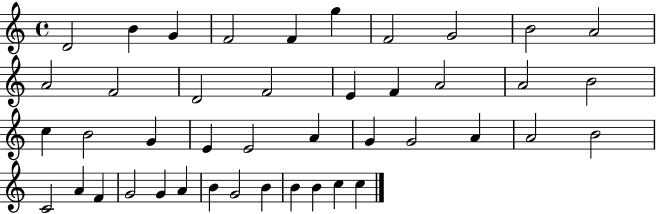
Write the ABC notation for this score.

X:1
T:
M:C
L:1/8
K:C
D4 B2 G2 | F4 F2 g2 | F4 G4 | B4 A4 |
A4 F4 | D4 F4 | E2 F2 A4 | A4 B4 |
c2 B4 G2 | E2 E4 A2 | G2 G4 A2 | A4 B4 |
C4 A2 F2 | G4 G2 A2 | B2 G4 B2 | B2 B2 c2 c2 |]